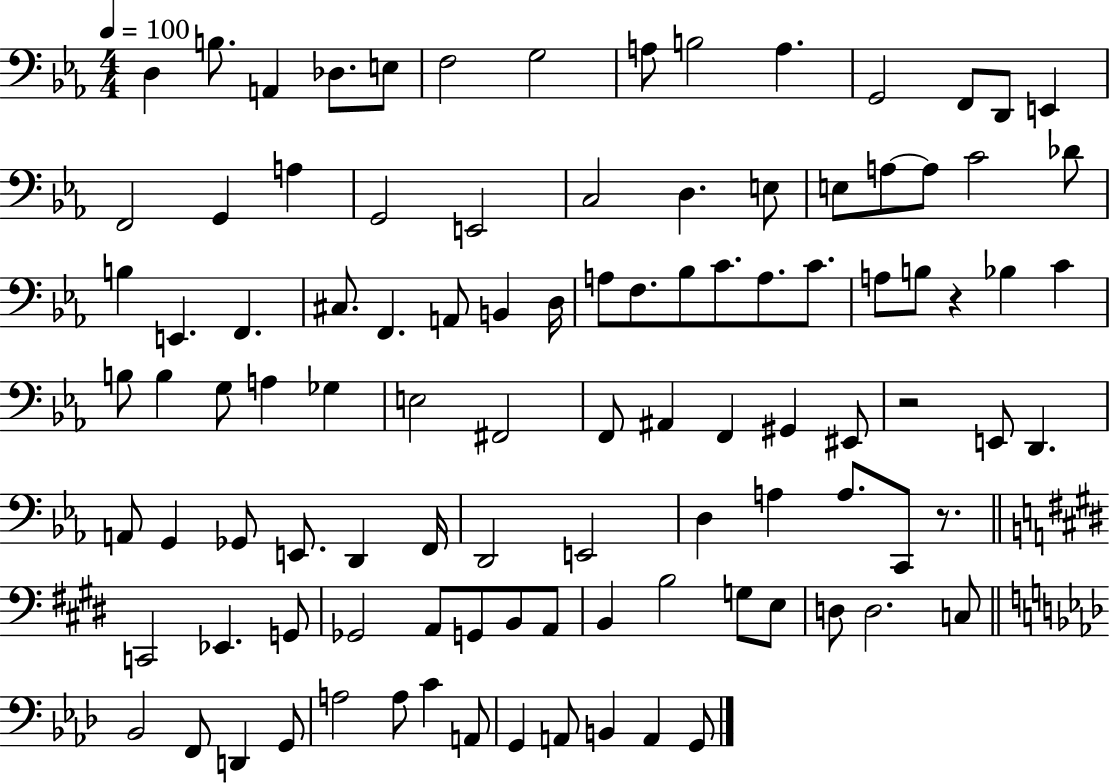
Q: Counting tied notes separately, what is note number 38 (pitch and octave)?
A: Bb3